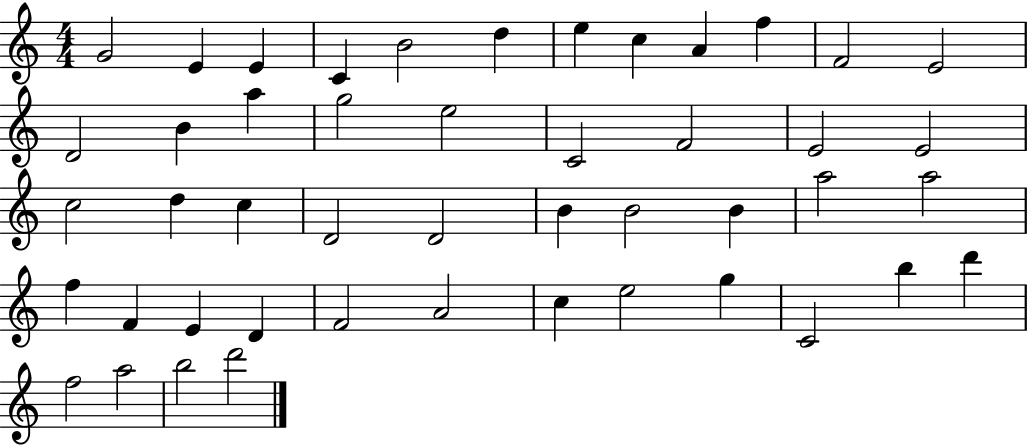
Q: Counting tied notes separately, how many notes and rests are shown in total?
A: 47